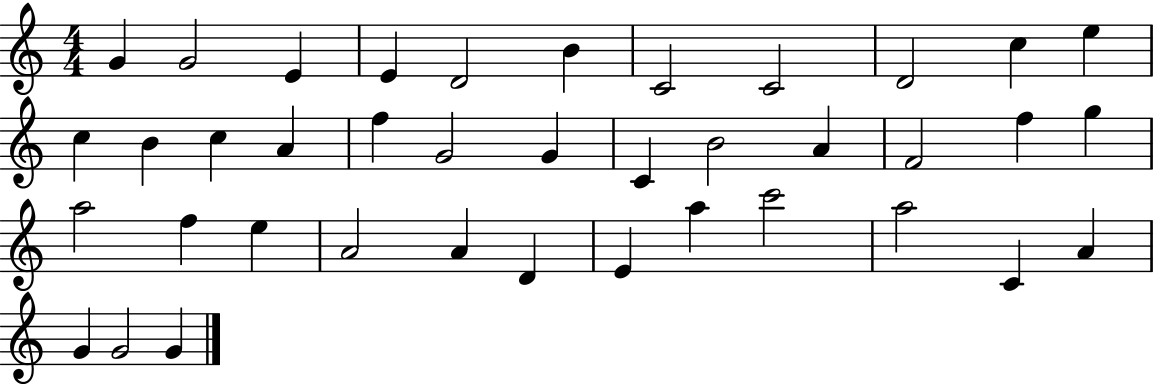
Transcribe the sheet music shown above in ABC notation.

X:1
T:
M:4/4
L:1/8
K:C
G2 G4 E2 | E2 D4 B2 | C4 C4 | D4 c2 e2 |
c2 B2 c2 A2 | f2 G4 G2 | C2 B4 A2 | F4 f2 g2 |
a4 f2 e2 | A4 A2 D2 | E2 a2 c'4 | a4 C2 A2 |
G2 G4 G2 |]